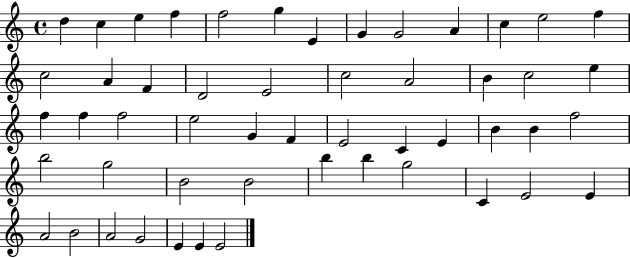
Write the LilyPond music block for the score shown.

{
  \clef treble
  \time 4/4
  \defaultTimeSignature
  \key c \major
  d''4 c''4 e''4 f''4 | f''2 g''4 e'4 | g'4 g'2 a'4 | c''4 e''2 f''4 | \break c''2 a'4 f'4 | d'2 e'2 | c''2 a'2 | b'4 c''2 e''4 | \break f''4 f''4 f''2 | e''2 g'4 f'4 | e'2 c'4 e'4 | b'4 b'4 f''2 | \break b''2 g''2 | b'2 b'2 | b''4 b''4 g''2 | c'4 e'2 e'4 | \break a'2 b'2 | a'2 g'2 | e'4 e'4 e'2 | \bar "|."
}